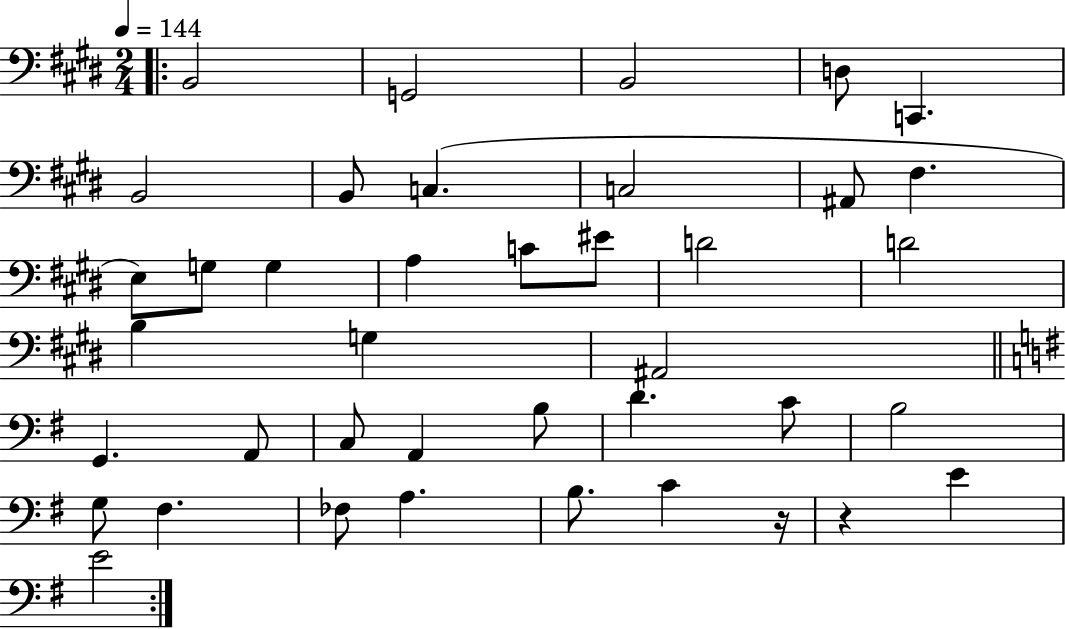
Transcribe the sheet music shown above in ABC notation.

X:1
T:
M:2/4
L:1/8
Q:1/4=144
K:E clef=bass
|: B,,4 | =G,,4 | B,,4 | =D, =C,,3 |
B,,4 | B,, (=C,3 | =C,4 | ^A,, F,3 |
E,) =G, =G,2 | A,2 =C ^E | =D4 | =D4 |
B,2 =G,2 | ^A,,4 ||
K:G clef=bass
G,,3 A,, | C, A,,2 B, | D3 C | B,4 |
G, F,3 | _F, A,3 | B,3/2 C2 z/2 | z2 E2 |
E4 :|